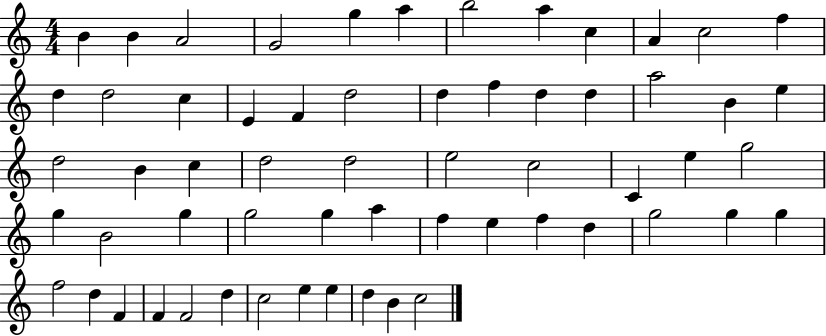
B4/q B4/q A4/h G4/h G5/q A5/q B5/h A5/q C5/q A4/q C5/h F5/q D5/q D5/h C5/q E4/q F4/q D5/h D5/q F5/q D5/q D5/q A5/h B4/q E5/q D5/h B4/q C5/q D5/h D5/h E5/h C5/h C4/q E5/q G5/h G5/q B4/h G5/q G5/h G5/q A5/q F5/q E5/q F5/q D5/q G5/h G5/q G5/q F5/h D5/q F4/q F4/q F4/h D5/q C5/h E5/q E5/q D5/q B4/q C5/h